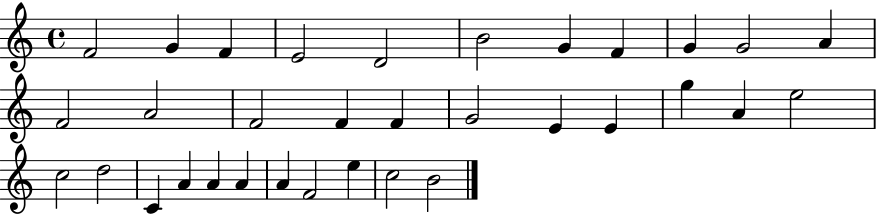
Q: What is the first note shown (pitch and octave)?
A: F4